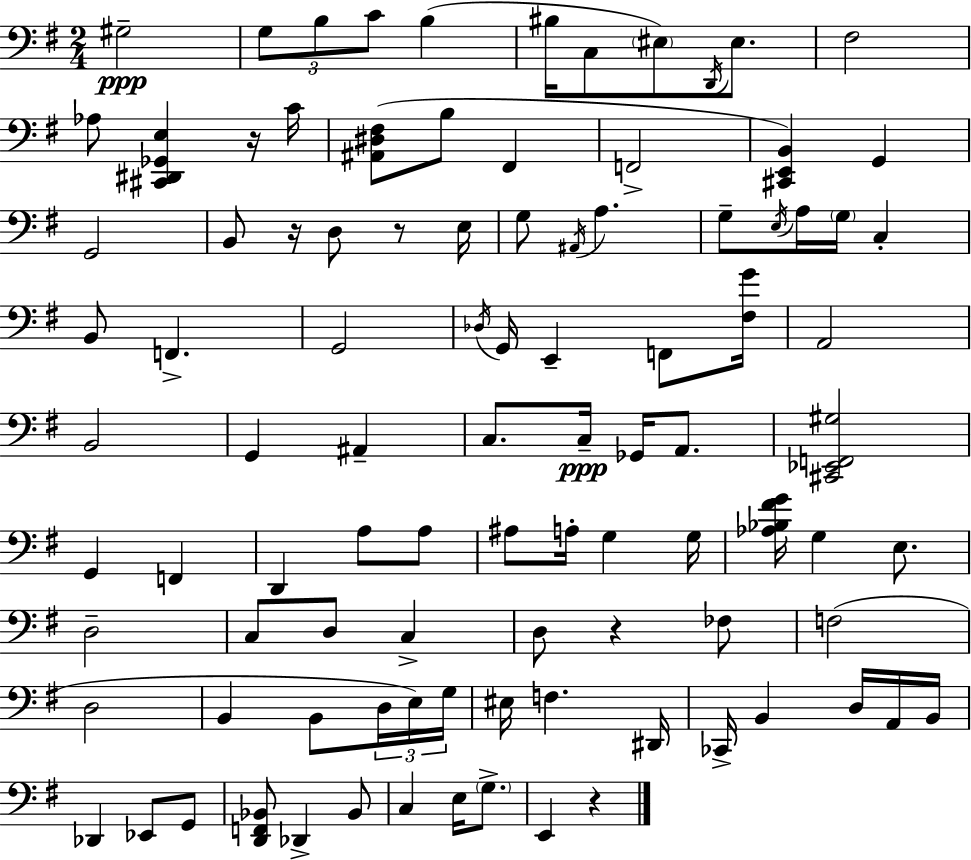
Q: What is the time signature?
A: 2/4